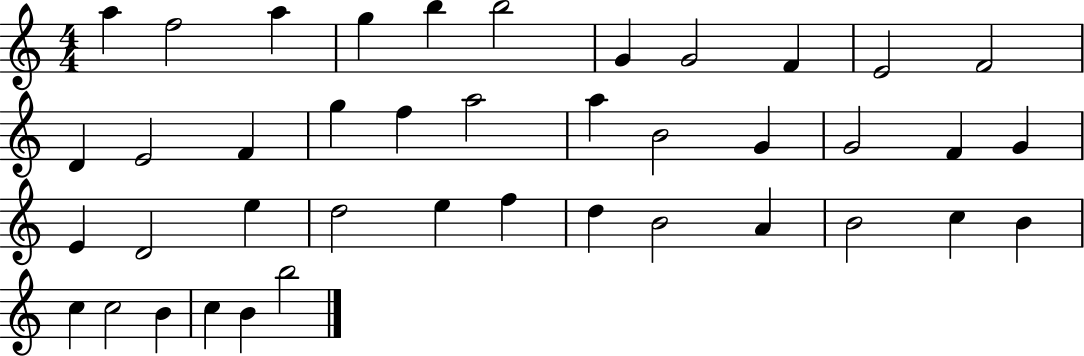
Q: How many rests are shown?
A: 0